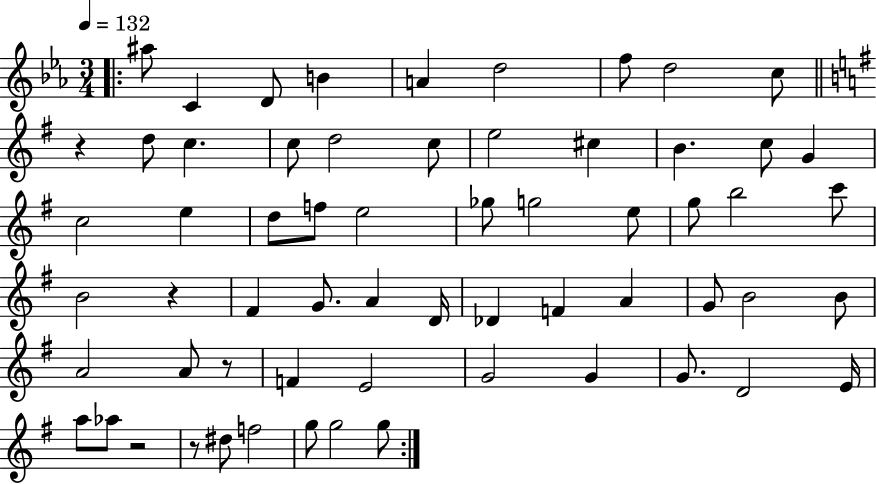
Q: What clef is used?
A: treble